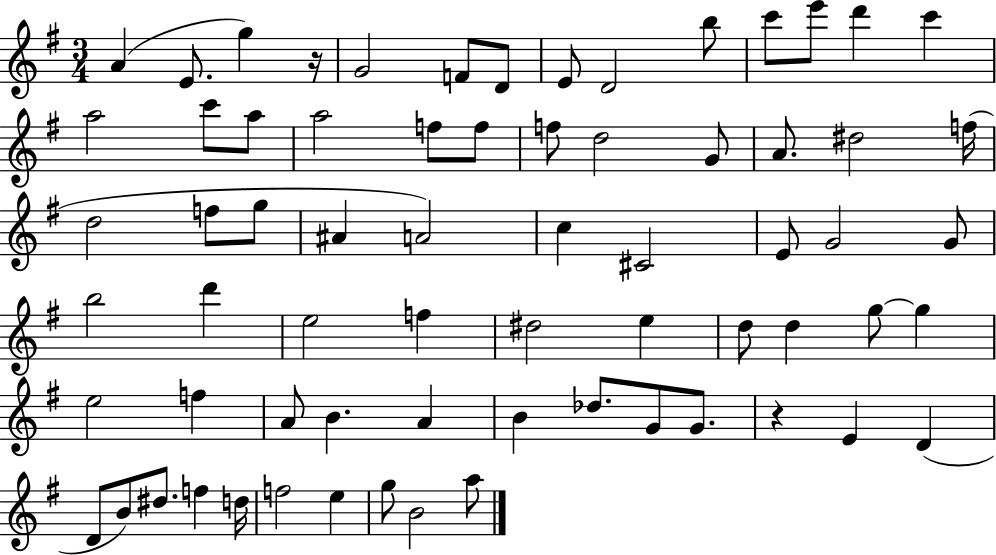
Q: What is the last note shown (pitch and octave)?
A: A5